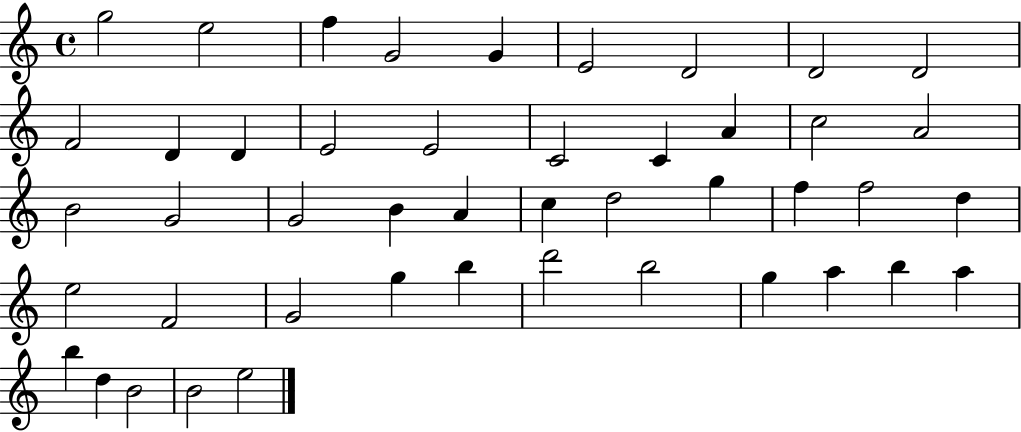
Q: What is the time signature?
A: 4/4